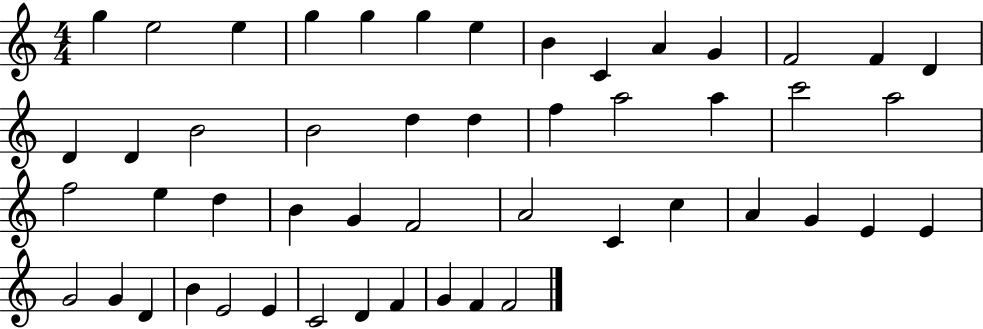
G5/q E5/h E5/q G5/q G5/q G5/q E5/q B4/q C4/q A4/q G4/q F4/h F4/q D4/q D4/q D4/q B4/h B4/h D5/q D5/q F5/q A5/h A5/q C6/h A5/h F5/h E5/q D5/q B4/q G4/q F4/h A4/h C4/q C5/q A4/q G4/q E4/q E4/q G4/h G4/q D4/q B4/q E4/h E4/q C4/h D4/q F4/q G4/q F4/q F4/h